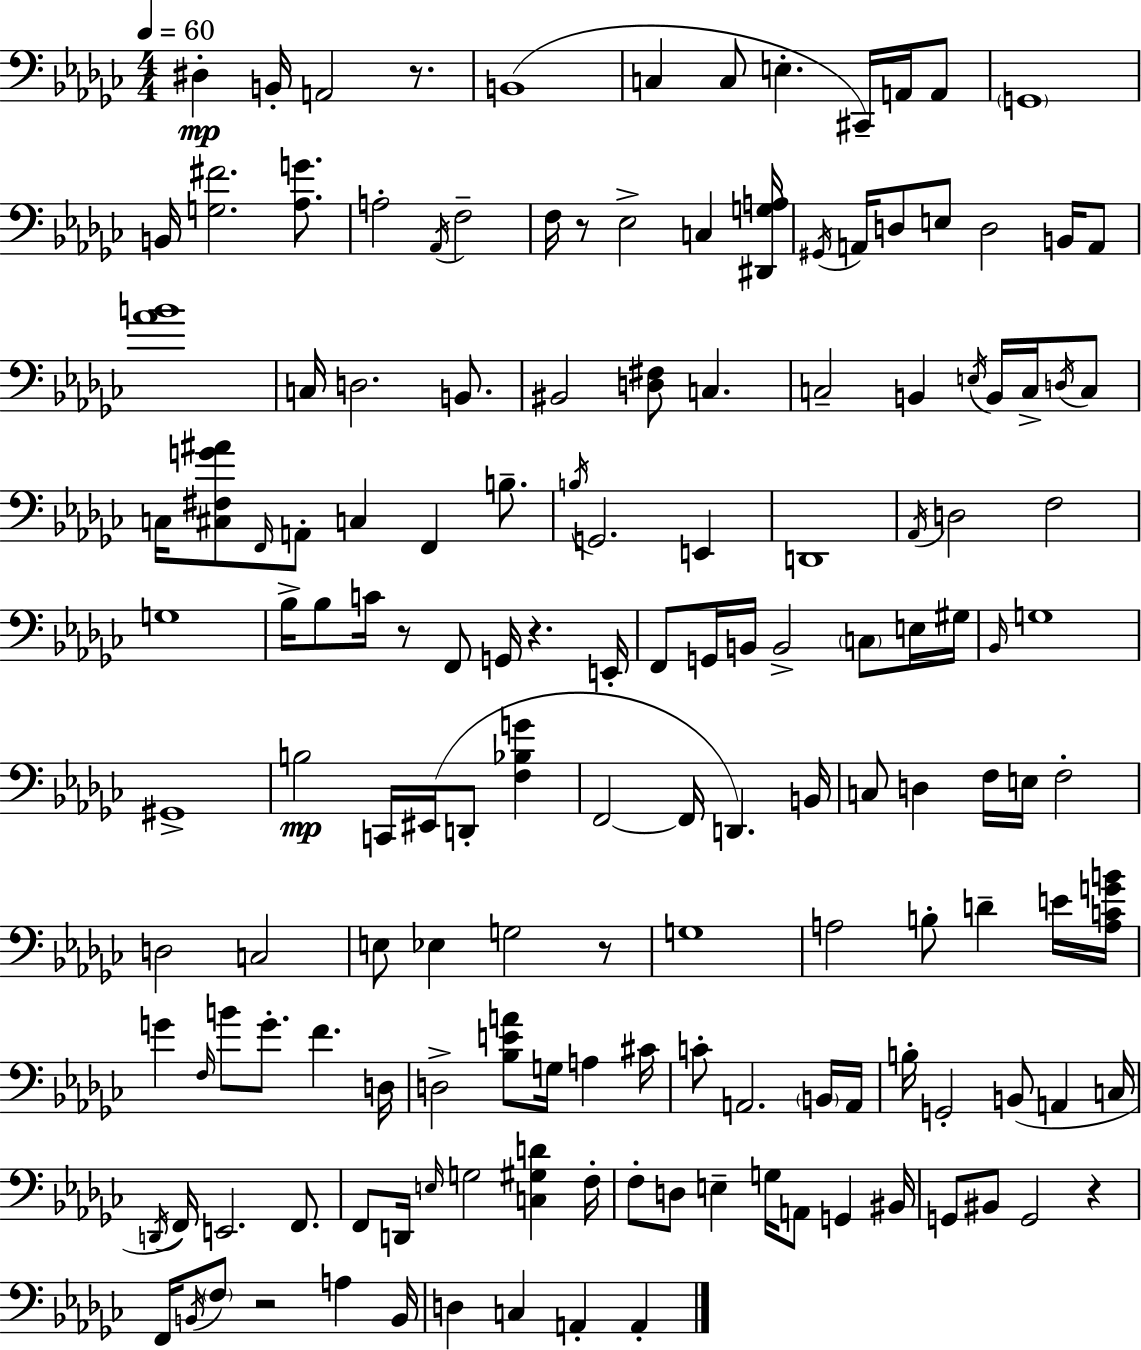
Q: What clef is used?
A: bass